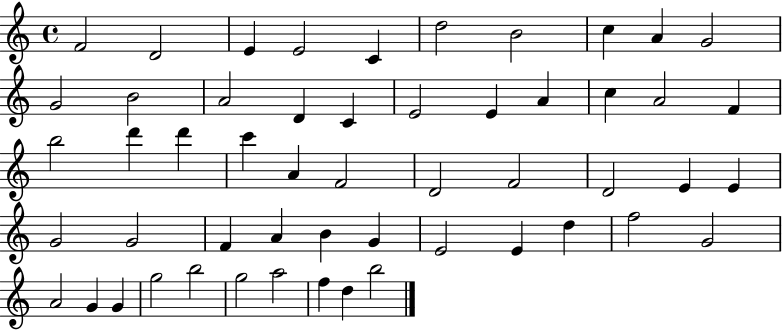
F4/h D4/h E4/q E4/h C4/q D5/h B4/h C5/q A4/q G4/h G4/h B4/h A4/h D4/q C4/q E4/h E4/q A4/q C5/q A4/h F4/q B5/h D6/q D6/q C6/q A4/q F4/h D4/h F4/h D4/h E4/q E4/q G4/h G4/h F4/q A4/q B4/q G4/q E4/h E4/q D5/q F5/h G4/h A4/h G4/q G4/q G5/h B5/h G5/h A5/h F5/q D5/q B5/h